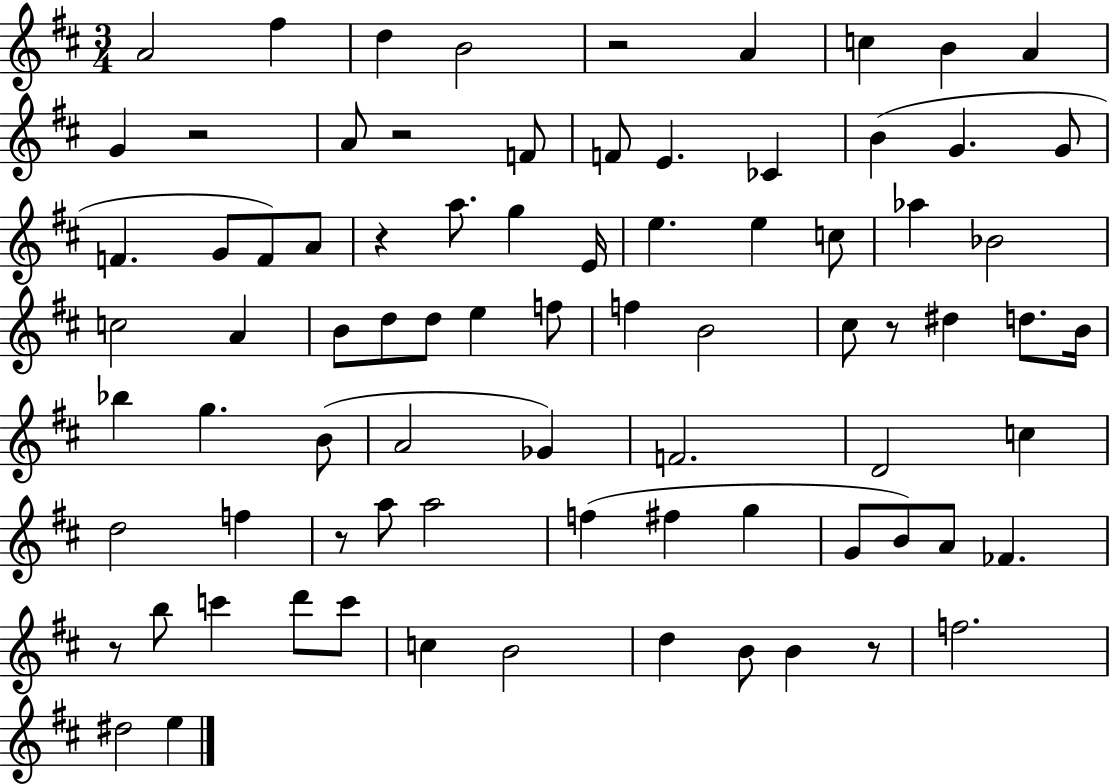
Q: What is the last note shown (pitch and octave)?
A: E5